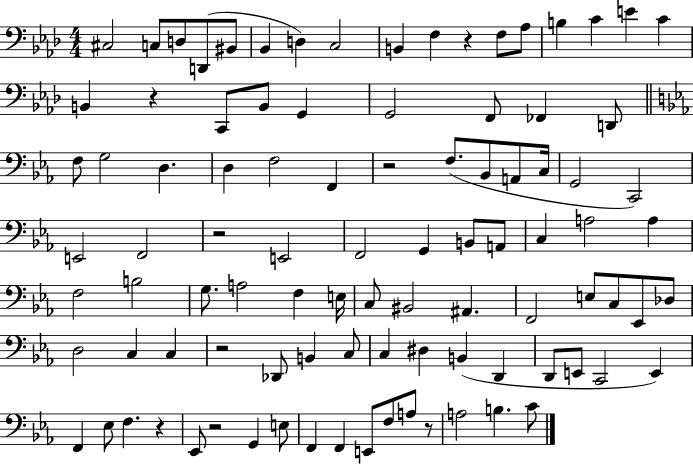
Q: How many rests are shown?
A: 8